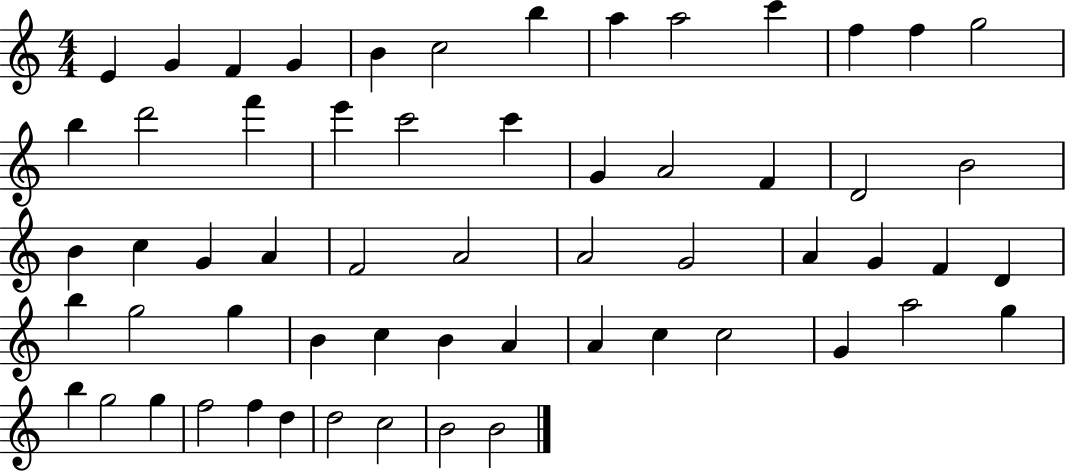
{
  \clef treble
  \numericTimeSignature
  \time 4/4
  \key c \major
  e'4 g'4 f'4 g'4 | b'4 c''2 b''4 | a''4 a''2 c'''4 | f''4 f''4 g''2 | \break b''4 d'''2 f'''4 | e'''4 c'''2 c'''4 | g'4 a'2 f'4 | d'2 b'2 | \break b'4 c''4 g'4 a'4 | f'2 a'2 | a'2 g'2 | a'4 g'4 f'4 d'4 | \break b''4 g''2 g''4 | b'4 c''4 b'4 a'4 | a'4 c''4 c''2 | g'4 a''2 g''4 | \break b''4 g''2 g''4 | f''2 f''4 d''4 | d''2 c''2 | b'2 b'2 | \break \bar "|."
}